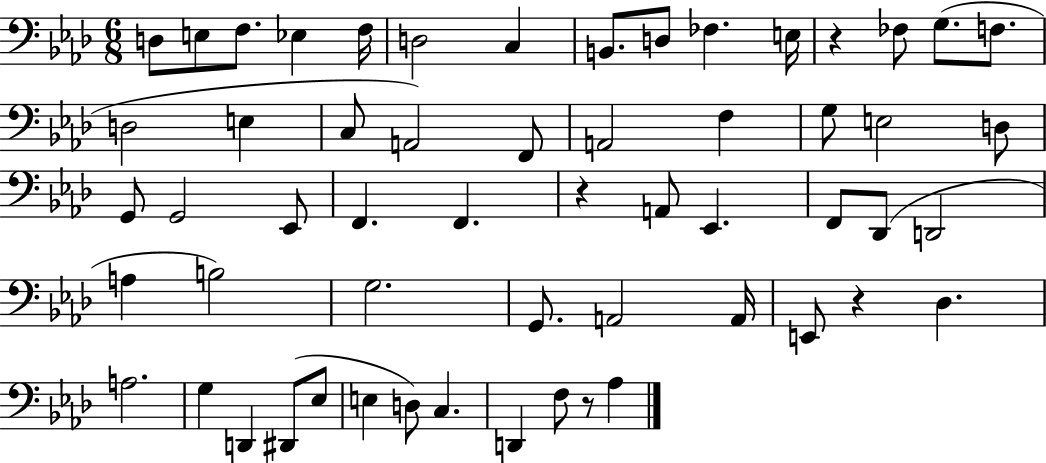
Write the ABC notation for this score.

X:1
T:
M:6/8
L:1/8
K:Ab clef=bass
=D, =E, F,3/2 _E,2 F,/2 | =D,4 C,2 | =B,,3/2 =D, _F,3 =E,/2 | z2 _F, (G,3/2 =F,3/2 |
=D,4 =E,2 | C, =A,,4) F,, | =A,,4 F,2 | G, =E,4 =D, |
G,, G,,4 E,, | F,,3 F,,3 | z2 =A,, E,,3 | F,, (D,, =D,,4 |
=A,2 =B,4) | G,6 | G,,3/2 =A,,4 =A,,/2 | =E,, z2 D,3 |
=A,6 | G,2 =D,,2 (^D,, E, | =E,2 =D,) C,3 | =D,,2 F, z A,2 |]